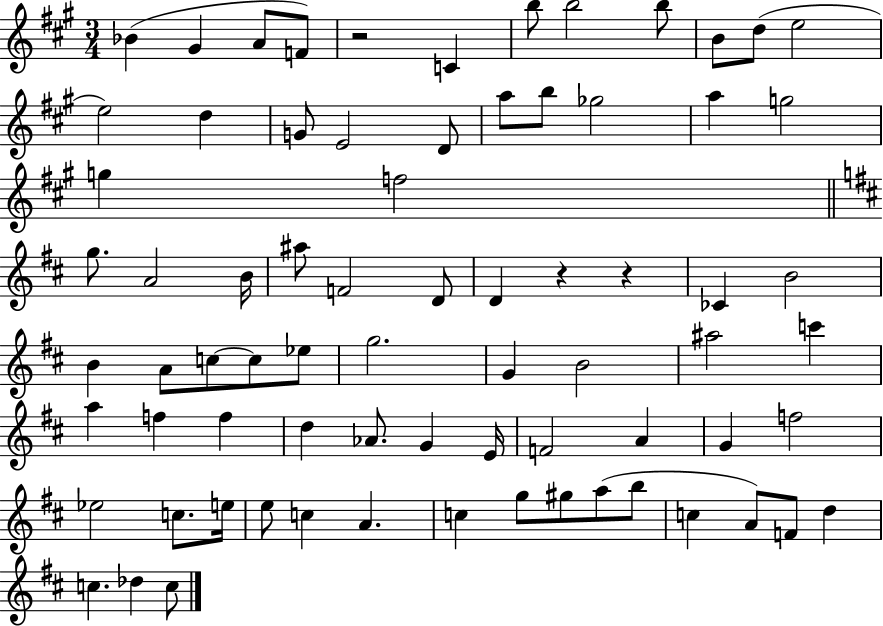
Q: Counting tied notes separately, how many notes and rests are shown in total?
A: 74